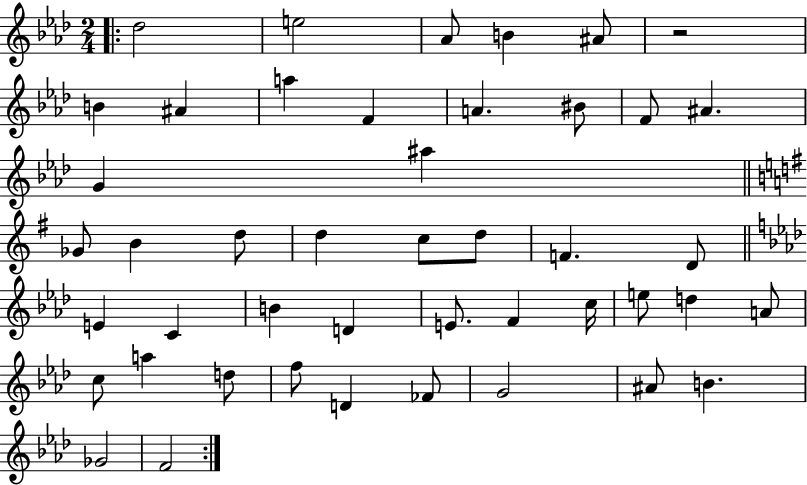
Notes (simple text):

Db5/h E5/h Ab4/e B4/q A#4/e R/h B4/q A#4/q A5/q F4/q A4/q. B#4/e F4/e A#4/q. G4/q A#5/q Gb4/e B4/q D5/e D5/q C5/e D5/e F4/q. D4/e E4/q C4/q B4/q D4/q E4/e. F4/q C5/s E5/e D5/q A4/e C5/e A5/q D5/e F5/e D4/q Fb4/e G4/h A#4/e B4/q. Gb4/h F4/h